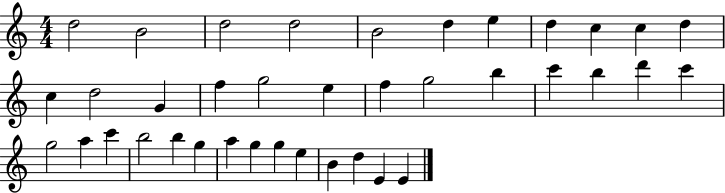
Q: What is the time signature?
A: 4/4